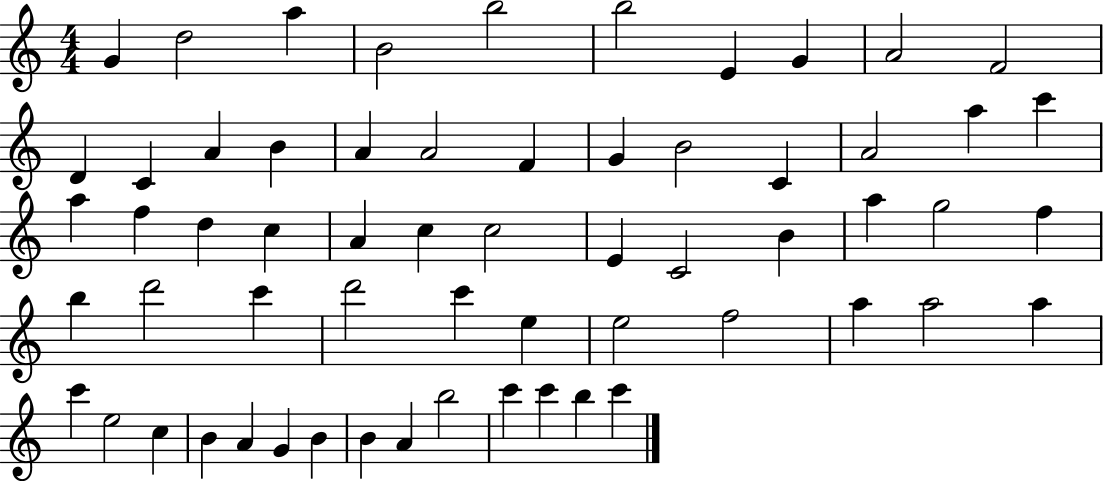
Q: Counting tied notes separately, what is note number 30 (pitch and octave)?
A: C5